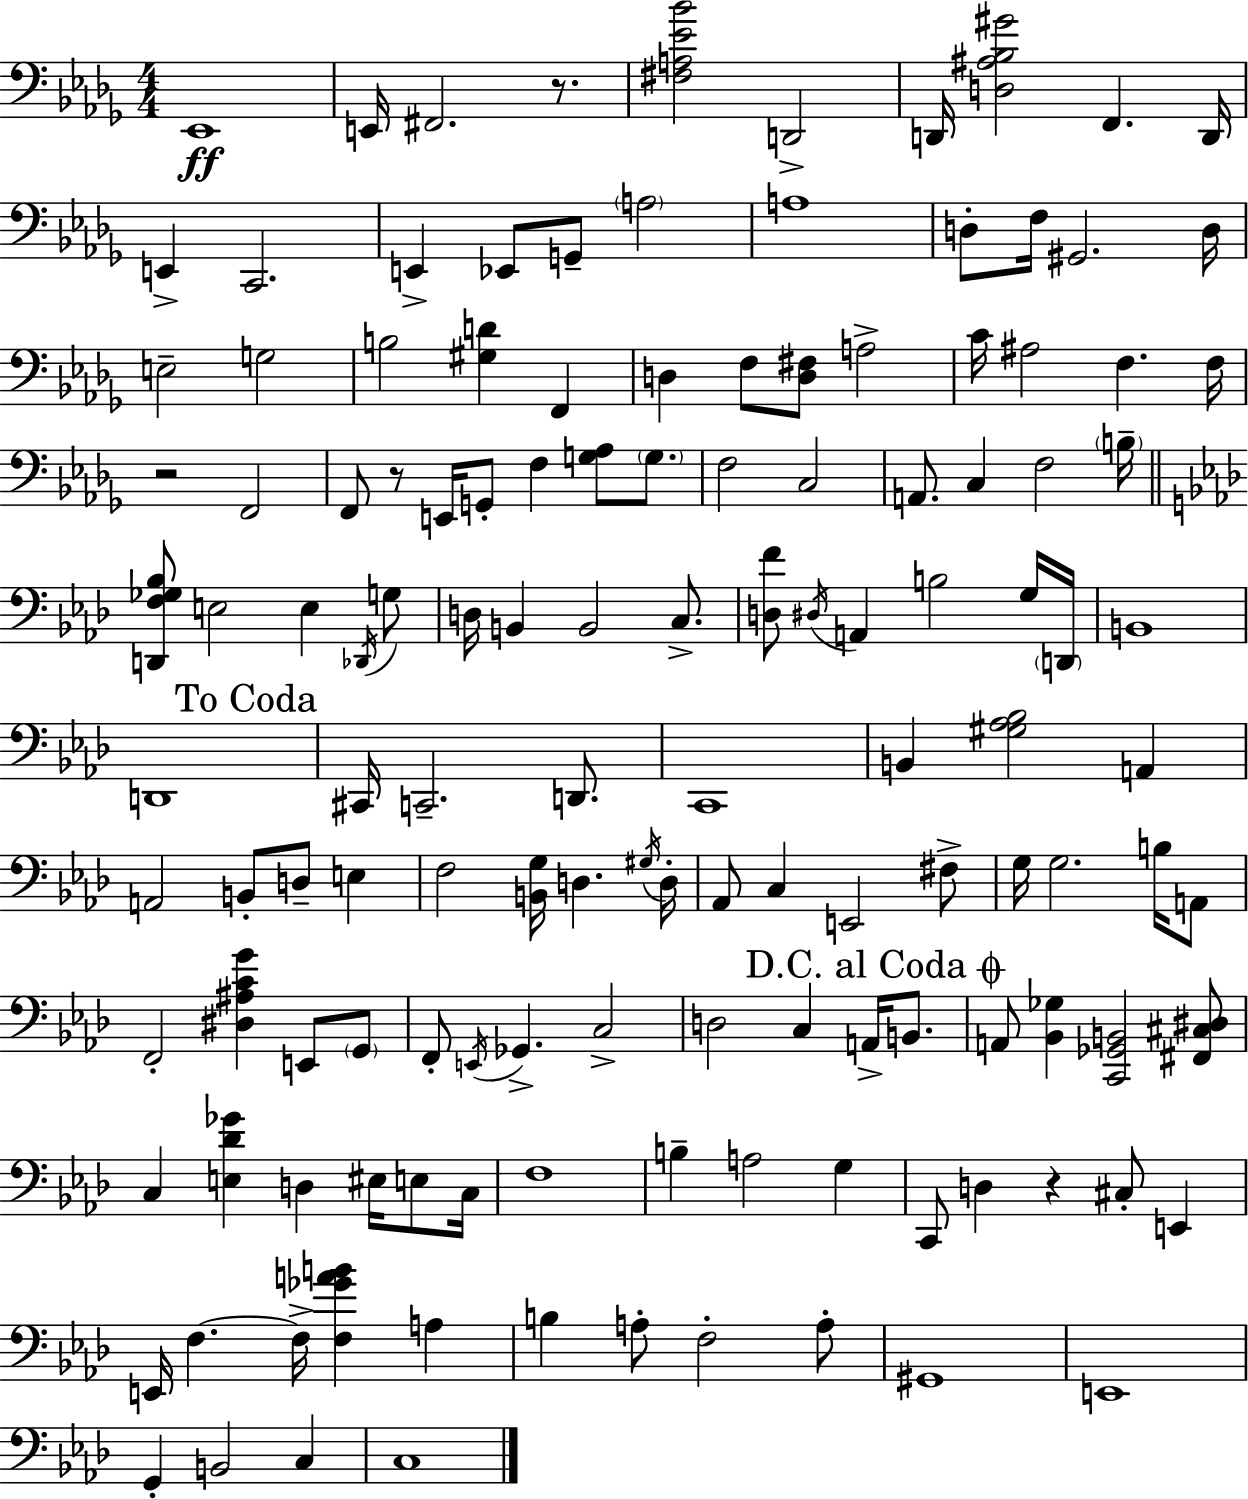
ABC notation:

X:1
T:
M:4/4
L:1/8
K:Bbm clef=bass
!ff!E,,8 | =E,,/2 ^F,,6 z3/2 | [^F,=A,EB]4 !accent!=D,,4 | =D,,/2 [=D,^A,B,^G]4 F,,3 =D,,/2 |
!accent!=E,,2 C,,6 | !accent!=E,,2 _E,, !tenuto!=G,, =A,4 | =A,8 | .=D, F,/2 ^G,,6 =D,/2 |
!tenuto!=E,4 =G,4 | =B,4 [^G,=D]2 F,,2 | =D,2 F, [=D,^F,] !accent!=A,4 | C/2 ^A,4 F,3 F,/2 |
z4 F,,4 | F,, z =E,,/2 .=G,, F,2 [=G,A,] =G,3/2 | F,4 C,4 | =A,,3/2 C,2 F,4 !tenuto!=B,/2 ||
K:Fm clef=bass
[=D,,F,_G,B,] =E,4 =E,2 {/_D,,/2} =G, | =D,/2 =B,,2 =B,,4 !accent!C,3/2 | [=D,F] {/^D,/2} =A,,2 =B,4 G,/2 =D,,/2 | =B,,8 |
=D,,8 "^To Coda"| ^C,,/2 !tenuto!=C,,6 =D,,3/2 | C,,8 | =B,,2 [^G,A,_B,]4 =A,,2 |
=A,,4 .=B,, !tenuto!=D, =E,2 | F,4 [=B,,G,]/2 =D,3 {/^G,/2} .=D,/2 | A,, C,2 =E,,4 !accent!^F, | G,/2 G,6 =B,/2 =A,, |
.F,,4 [^D,^A,CG]2 =E,, G,, | .F,, {/=E,,/2} !accent!_G,,3 !accent!C,4 | =D,4 C,2 !accent!=A,,/2 =B,,3/2 "^D.C. al Coda"| !coda!=A,, [B,,_G,]2 [C,,_G,,=B,,]4 [^F,,^C,^D,] |
C,2 [=E,D_G]2 =D,2 ^E,/2 =E, C,/2 | F,8 | !tenuto!=B,2 =A,4 G,2 | C,, =D,2 z2 .^C, =E,,2 |
=E,,/2 F,3- !accent!F,/2 [F,_G=A=B]2 =A,2 | =B,2 .=A, .F,4 .=A, | ^G,,8 | =E,,8 |
.G,,2 =B,,4 C,2 | C,8 |]